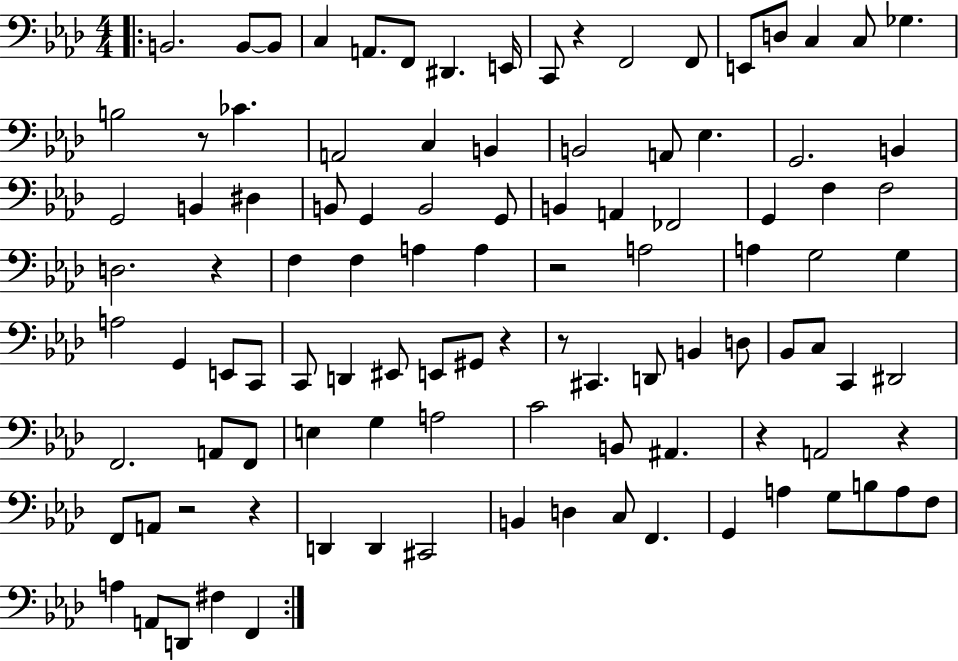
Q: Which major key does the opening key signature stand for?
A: Ab major